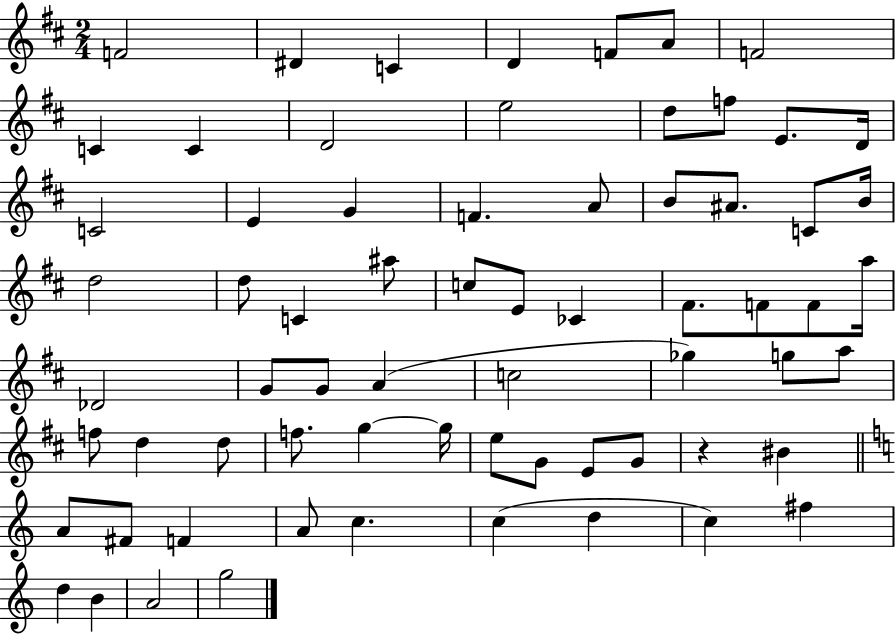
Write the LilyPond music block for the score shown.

{
  \clef treble
  \numericTimeSignature
  \time 2/4
  \key d \major
  f'2 | dis'4 c'4 | d'4 f'8 a'8 | f'2 | \break c'4 c'4 | d'2 | e''2 | d''8 f''8 e'8. d'16 | \break c'2 | e'4 g'4 | f'4. a'8 | b'8 ais'8. c'8 b'16 | \break d''2 | d''8 c'4 ais''8 | c''8 e'8 ces'4 | fis'8. f'8 f'8 a''16 | \break des'2 | g'8 g'8 a'4( | c''2 | ges''4) g''8 a''8 | \break f''8 d''4 d''8 | f''8. g''4~ g''16 | e''8 g'8 e'8 g'8 | r4 bis'4 | \break \bar "||" \break \key c \major a'8 fis'8 f'4 | a'8 c''4. | c''4( d''4 | c''4) fis''4 | \break d''4 b'4 | a'2 | g''2 | \bar "|."
}